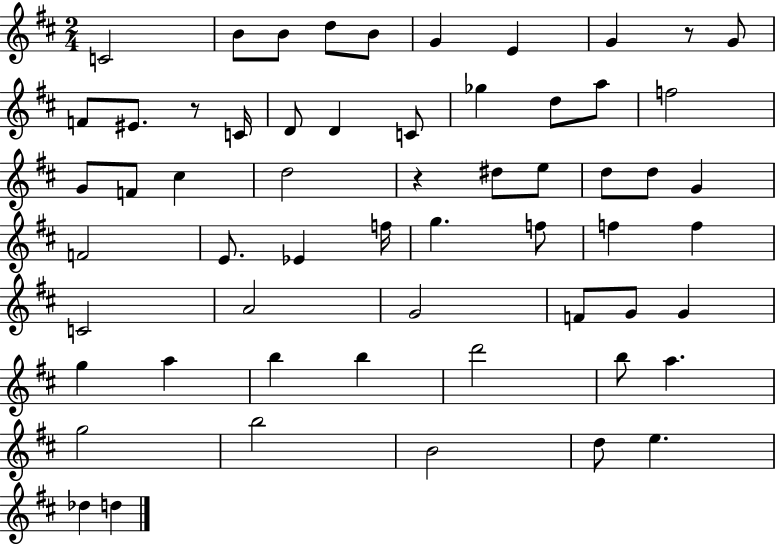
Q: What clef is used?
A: treble